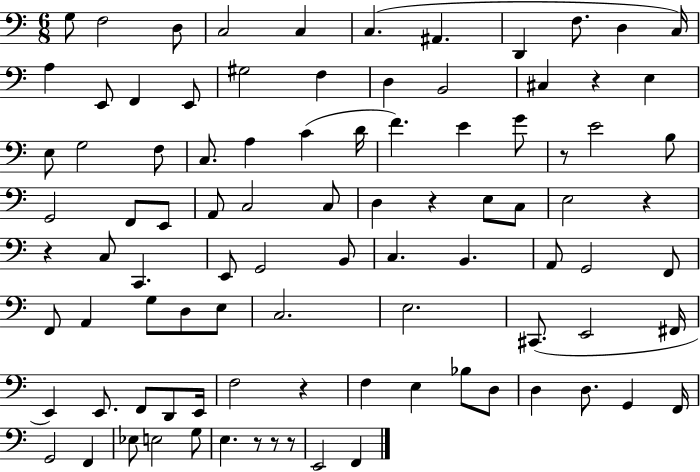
G3/e F3/h D3/e C3/h C3/q C3/q. A#2/q. D2/q F3/e. D3/q C3/s A3/q E2/e F2/q E2/e G#3/h F3/q D3/q B2/h C#3/q R/q E3/q E3/e G3/h F3/e C3/e. A3/q C4/q D4/s F4/q. E4/q G4/e R/e E4/h B3/e G2/h F2/e E2/e A2/e C3/h C3/e D3/q R/q E3/e C3/e E3/h R/q R/q C3/e C2/q. E2/e G2/h B2/e C3/q. B2/q. A2/e G2/h F2/e F2/e A2/q G3/e D3/e E3/e C3/h. E3/h. C#2/e. E2/h F#2/s E2/q E2/e. F2/e D2/e E2/s F3/h R/q F3/q E3/q Bb3/e D3/e D3/q D3/e. G2/q F2/s G2/h F2/q Eb3/e E3/h G3/e E3/q. R/e R/e R/e E2/h F2/q